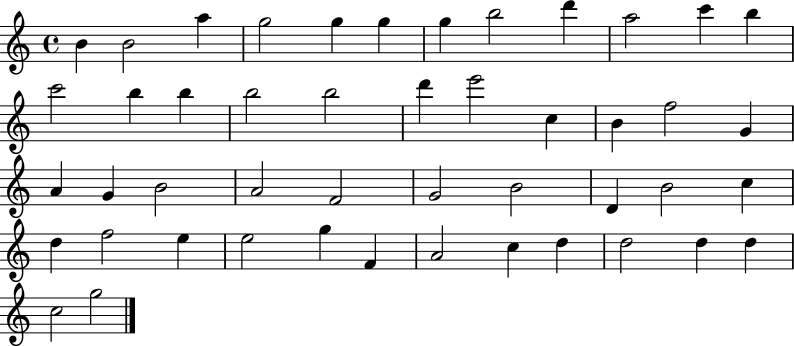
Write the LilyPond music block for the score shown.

{
  \clef treble
  \time 4/4
  \defaultTimeSignature
  \key c \major
  b'4 b'2 a''4 | g''2 g''4 g''4 | g''4 b''2 d'''4 | a''2 c'''4 b''4 | \break c'''2 b''4 b''4 | b''2 b''2 | d'''4 e'''2 c''4 | b'4 f''2 g'4 | \break a'4 g'4 b'2 | a'2 f'2 | g'2 b'2 | d'4 b'2 c''4 | \break d''4 f''2 e''4 | e''2 g''4 f'4 | a'2 c''4 d''4 | d''2 d''4 d''4 | \break c''2 g''2 | \bar "|."
}